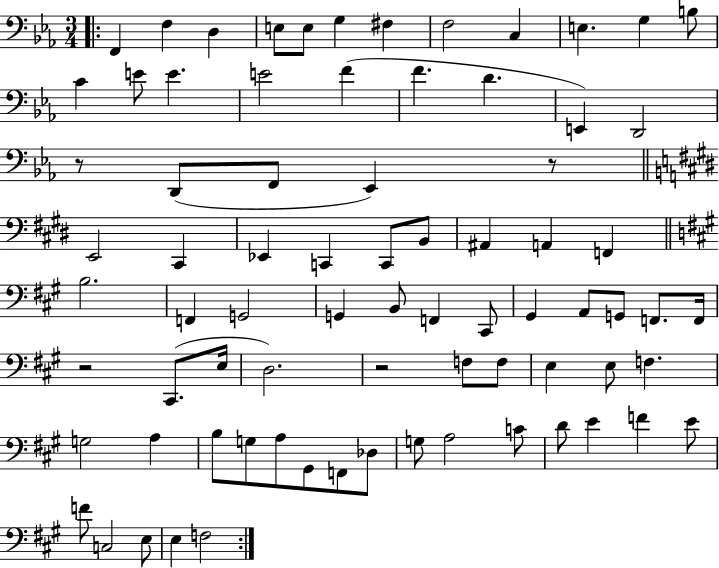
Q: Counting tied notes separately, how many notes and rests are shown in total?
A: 77